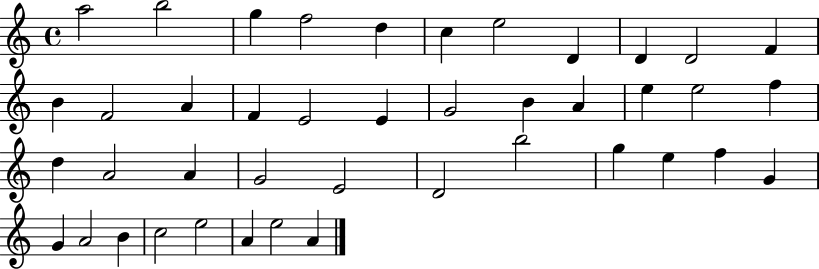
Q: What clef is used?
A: treble